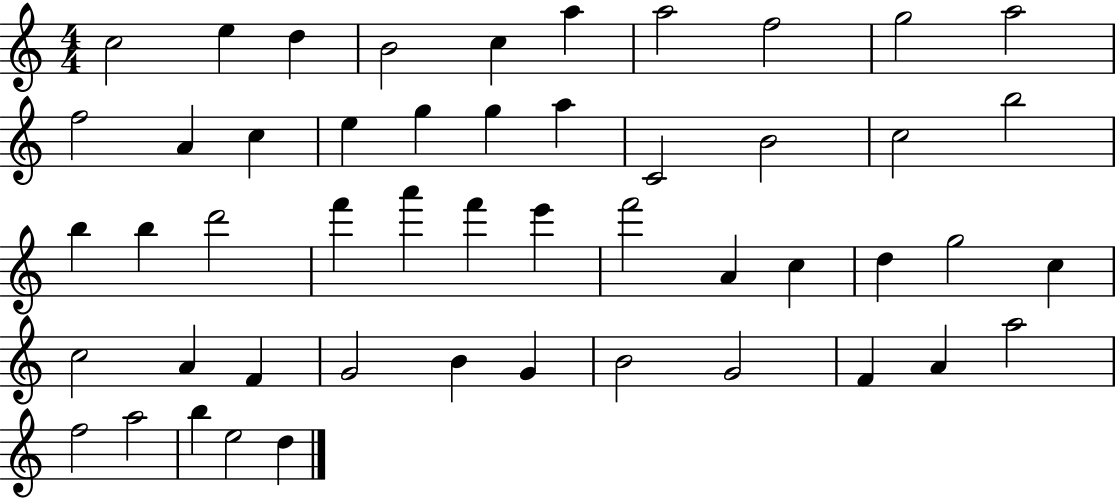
{
  \clef treble
  \numericTimeSignature
  \time 4/4
  \key c \major
  c''2 e''4 d''4 | b'2 c''4 a''4 | a''2 f''2 | g''2 a''2 | \break f''2 a'4 c''4 | e''4 g''4 g''4 a''4 | c'2 b'2 | c''2 b''2 | \break b''4 b''4 d'''2 | f'''4 a'''4 f'''4 e'''4 | f'''2 a'4 c''4 | d''4 g''2 c''4 | \break c''2 a'4 f'4 | g'2 b'4 g'4 | b'2 g'2 | f'4 a'4 a''2 | \break f''2 a''2 | b''4 e''2 d''4 | \bar "|."
}